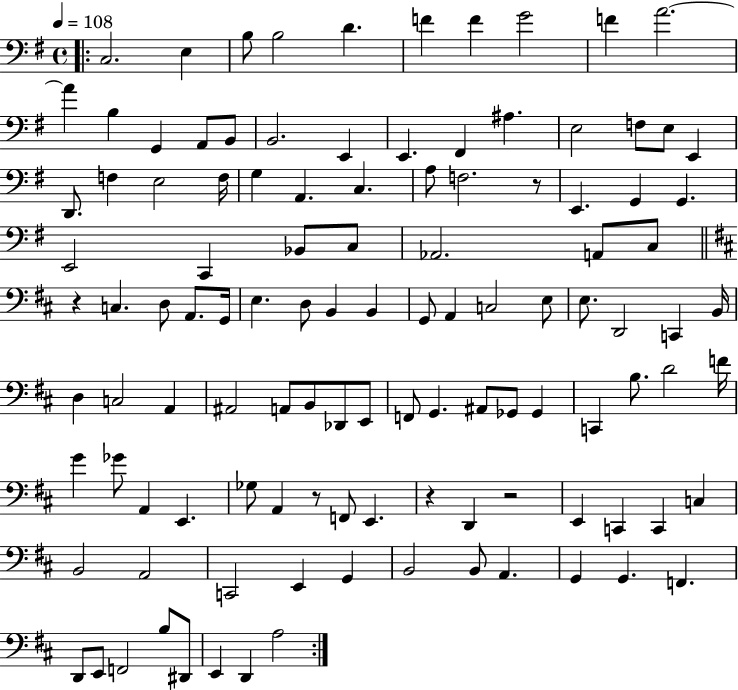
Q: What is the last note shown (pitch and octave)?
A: A3